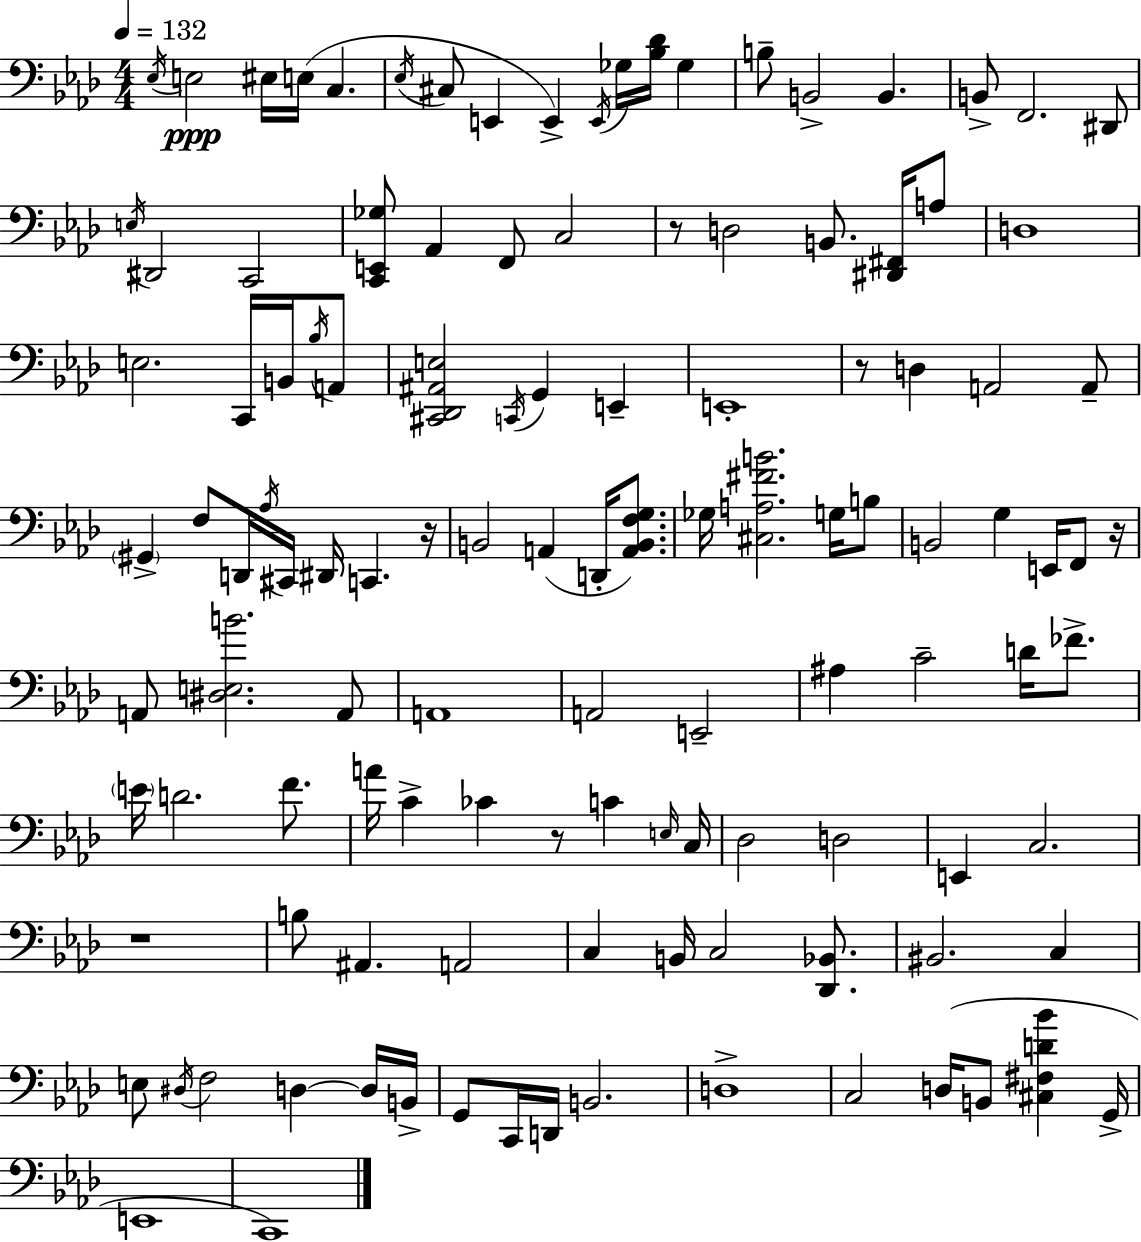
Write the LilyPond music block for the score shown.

{
  \clef bass
  \numericTimeSignature
  \time 4/4
  \key aes \major
  \tempo 4 = 132
  \acciaccatura { ees16 }\ppp e2 eis16 e16( c4. | \acciaccatura { ees16 } cis8 e,4 e,4->) \acciaccatura { e,16 } ges16 <bes des'>16 ges4 | b8-- b,2-> b,4. | b,8-> f,2. dis,8 | \break \acciaccatura { e16 } dis,2 c,2 | <c, e, ges>8 aes,4 f,8 c2 | r8 d2 b,8. <dis, fis,>16 a8 | d1 | \break e2. c,16 b,16 \acciaccatura { bes16 } a,8 | <cis, des, ais, e>2 \acciaccatura { c,16 } g,4 e,4-- | e,1-. | r8 d4 a,2 a,8-- | \break \parenthesize gis,4-> f8 d,16 \acciaccatura { aes16 } cis,16 dis,16 c,4. r16 | b,2 a,4( d,16-. <a, b, f g>8.) | ges16 <cis a fis' b'>2. g16 b8 | b,2 g4 e,16 f,8 r16 | \break a,8 <dis e b'>2. a,8 | a,1 | a,2 e,2-- | ais4 c'2-- d'16 fes'8.-> | \break \parenthesize e'16 d'2. f'8. | a'16 c'4-> ces'4 r8 c'4 \grace { e16 } c16 | des2 d2 | e,4 c2. | \break r1 | b8 ais,4. a,2 | c4 b,16 c2 <des, bes,>8. | bis,2. c4 | \break e8 \acciaccatura { dis16 } f2 d4~ d16 b,16-> | g,8 c,16 d,16 b,2. | d1-> | c2 d16( b,8 <cis fis d' bes'>4 g,16-> | \break e,1 | c,1) | \bar "|."
}